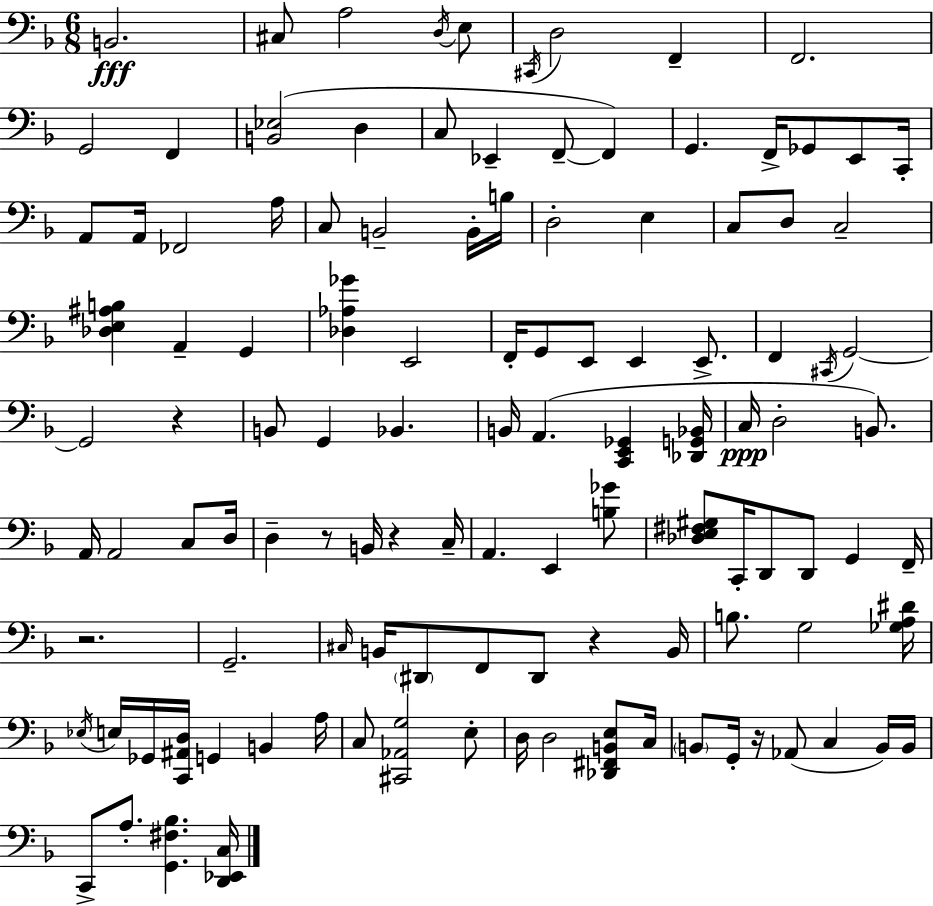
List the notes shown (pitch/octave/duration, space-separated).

B2/h. C#3/e A3/h {D3/s} E3/e {C#2/s} D3/h F2/q F2/h. G2/h F2/q [B2,Eb3]/h D3/q C3/e Eb2/q F2/e F2/q G2/q. F2/s Gb2/e E2/e C2/s A2/e A2/s Fb2/h A3/s C3/e B2/h B2/s B3/s D3/h E3/q C3/e D3/e C3/h [Db3,E3,A#3,B3]/q A2/q G2/q [Db3,Ab3,Gb4]/q E2/h F2/s G2/e E2/e E2/q E2/e. F2/q {C#2/s} G2/h G2/h R/q B2/e G2/q Bb2/q. B2/s A2/q. [C2,E2,Gb2]/q [Db2,G2,Bb2]/s C3/s D3/h B2/e. A2/s A2/h C3/e D3/s D3/q R/e B2/s R/q C3/s A2/q. E2/q [B3,Gb4]/e [Db3,E3,F#3,G#3]/e C2/s D2/e D2/e G2/q F2/s R/h. G2/h. {C#3/s} B2/s D#2/e F2/e D#2/e R/q B2/s B3/e. G3/h [Gb3,A3,D#4]/s {Eb3/s} E3/s Gb2/s [C2,A#2,D3]/s G2/q B2/q A3/s C3/e [C#2,Ab2,G3]/h E3/e D3/s D3/h [Db2,F#2,B2,E3]/e C3/s B2/e G2/s R/s Ab2/e C3/q B2/s B2/s C2/e A3/e. [G2,F#3,Bb3]/q. [D2,Eb2,C3]/s